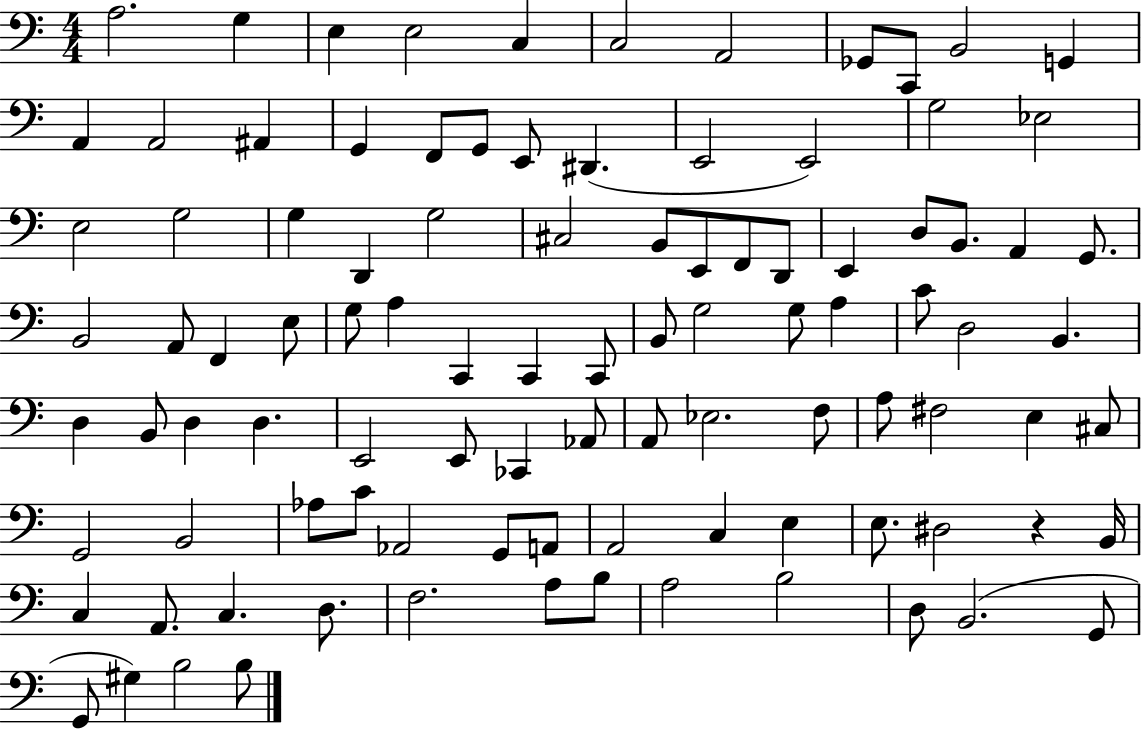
{
  \clef bass
  \numericTimeSignature
  \time 4/4
  \key c \major
  a2. g4 | e4 e2 c4 | c2 a,2 | ges,8 c,8 b,2 g,4 | \break a,4 a,2 ais,4 | g,4 f,8 g,8 e,8 dis,4.( | e,2 e,2) | g2 ees2 | \break e2 g2 | g4 d,4 g2 | cis2 b,8 e,8 f,8 d,8 | e,4 d8 b,8. a,4 g,8. | \break b,2 a,8 f,4 e8 | g8 a4 c,4 c,4 c,8 | b,8 g2 g8 a4 | c'8 d2 b,4. | \break d4 b,8 d4 d4. | e,2 e,8 ces,4 aes,8 | a,8 ees2. f8 | a8 fis2 e4 cis8 | \break g,2 b,2 | aes8 c'8 aes,2 g,8 a,8 | a,2 c4 e4 | e8. dis2 r4 b,16 | \break c4 a,8. c4. d8. | f2. a8 b8 | a2 b2 | d8 b,2.( g,8 | \break g,8 gis4) b2 b8 | \bar "|."
}